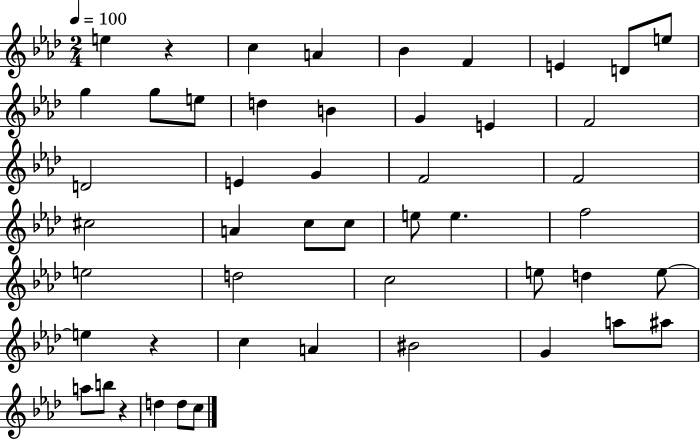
{
  \clef treble
  \numericTimeSignature
  \time 2/4
  \key aes \major
  \tempo 4 = 100
  e''4 r4 | c''4 a'4 | bes'4 f'4 | e'4 d'8 e''8 | \break g''4 g''8 e''8 | d''4 b'4 | g'4 e'4 | f'2 | \break d'2 | e'4 g'4 | f'2 | f'2 | \break cis''2 | a'4 c''8 c''8 | e''8 e''4. | f''2 | \break e''2 | d''2 | c''2 | e''8 d''4 e''8~ | \break e''4 r4 | c''4 a'4 | bis'2 | g'4 a''8 ais''8 | \break a''8 b''8 r4 | d''4 d''8 c''8 | \bar "|."
}